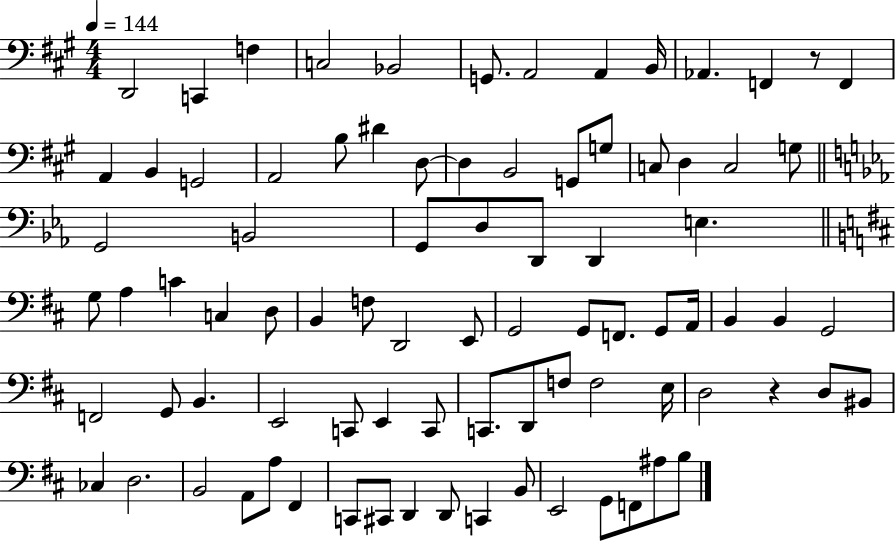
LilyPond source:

{
  \clef bass
  \numericTimeSignature
  \time 4/4
  \key a \major
  \tempo 4 = 144
  d,2 c,4 f4 | c2 bes,2 | g,8. a,2 a,4 b,16 | aes,4. f,4 r8 f,4 | \break a,4 b,4 g,2 | a,2 b8 dis'4 d8~ | d4 b,2 g,8 g8 | c8 d4 c2 g8 | \break \bar "||" \break \key c \minor g,2 b,2 | g,8 d8 d,8 d,4 e4. | \bar "||" \break \key d \major g8 a4 c'4 c4 d8 | b,4 f8 d,2 e,8 | g,2 g,8 f,8. g,8 a,16 | b,4 b,4 g,2 | \break f,2 g,8 b,4. | e,2 c,8 e,4 c,8 | c,8. d,8 f8 f2 e16 | d2 r4 d8 bis,8 | \break ces4 d2. | b,2 a,8 a8 fis,4 | c,8 cis,8 d,4 d,8 c,4 b,8 | e,2 g,8 f,8 ais8 b8 | \break \bar "|."
}